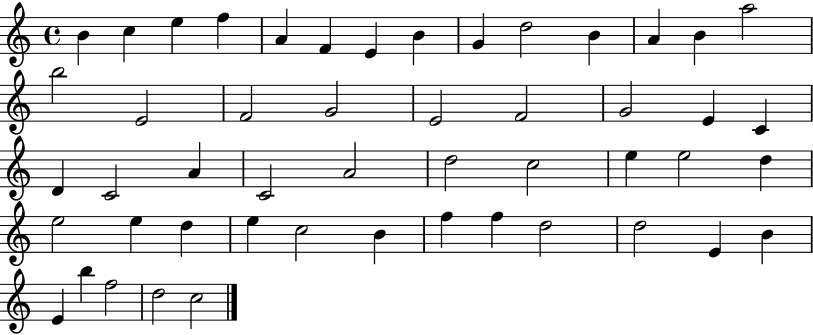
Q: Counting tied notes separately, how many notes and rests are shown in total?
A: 50